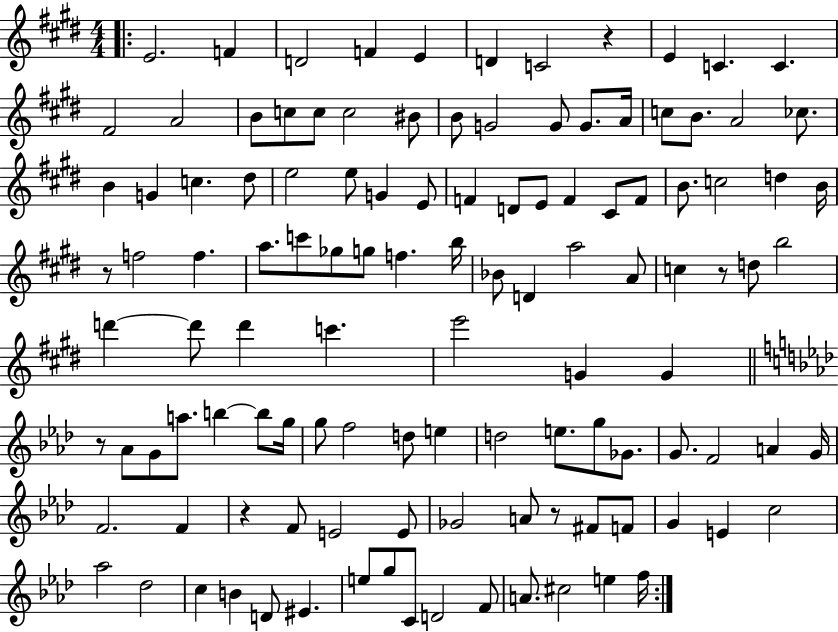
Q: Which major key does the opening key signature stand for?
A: E major